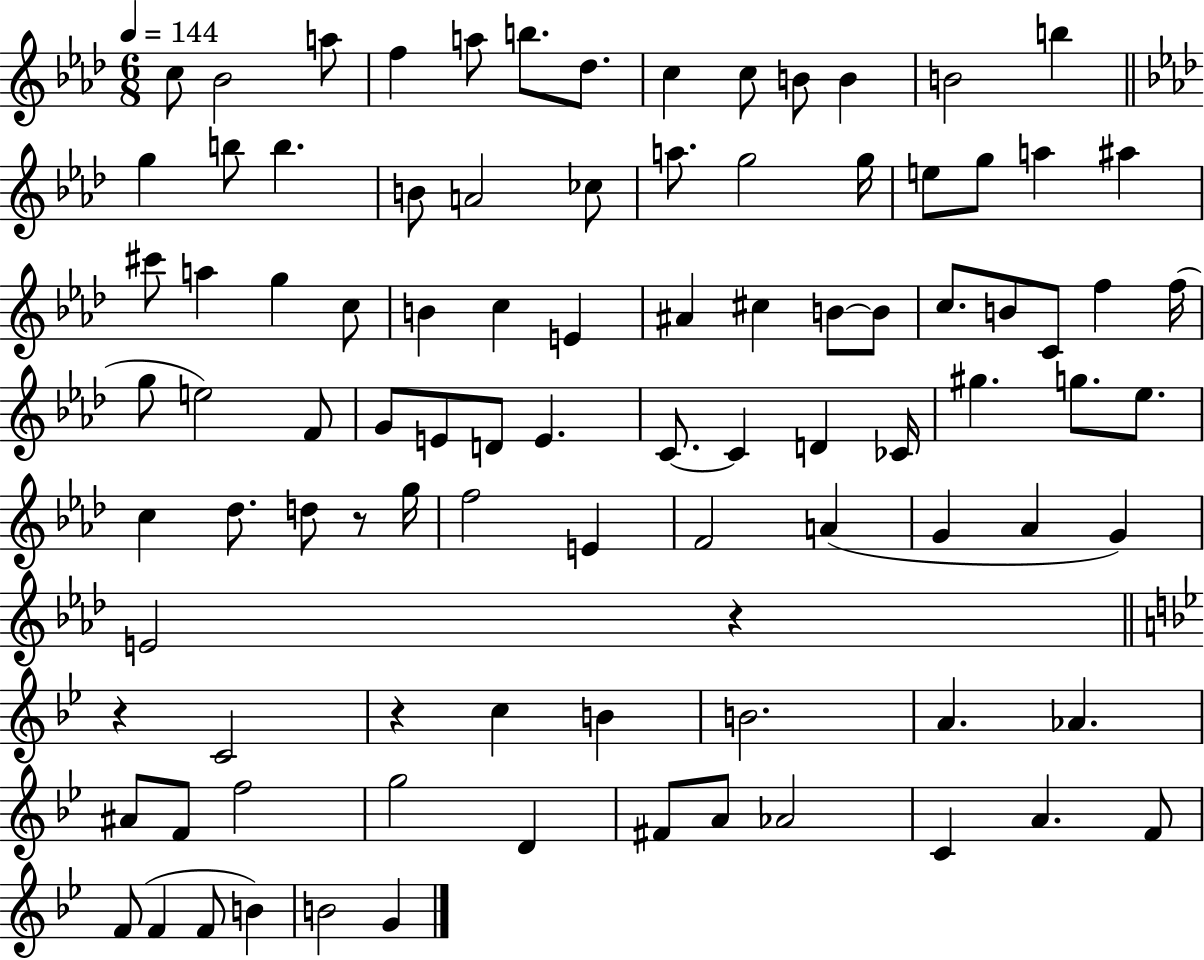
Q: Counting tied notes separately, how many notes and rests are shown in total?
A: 95